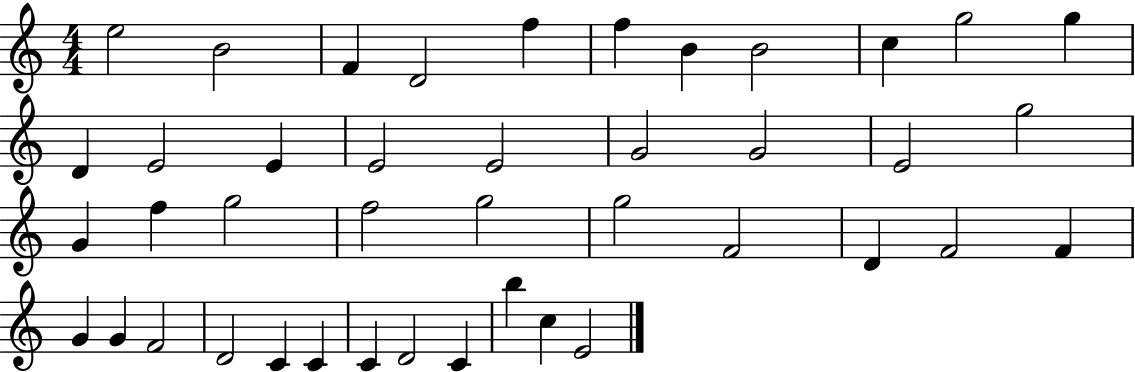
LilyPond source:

{
  \clef treble
  \numericTimeSignature
  \time 4/4
  \key c \major
  e''2 b'2 | f'4 d'2 f''4 | f''4 b'4 b'2 | c''4 g''2 g''4 | \break d'4 e'2 e'4 | e'2 e'2 | g'2 g'2 | e'2 g''2 | \break g'4 f''4 g''2 | f''2 g''2 | g''2 f'2 | d'4 f'2 f'4 | \break g'4 g'4 f'2 | d'2 c'4 c'4 | c'4 d'2 c'4 | b''4 c''4 e'2 | \break \bar "|."
}